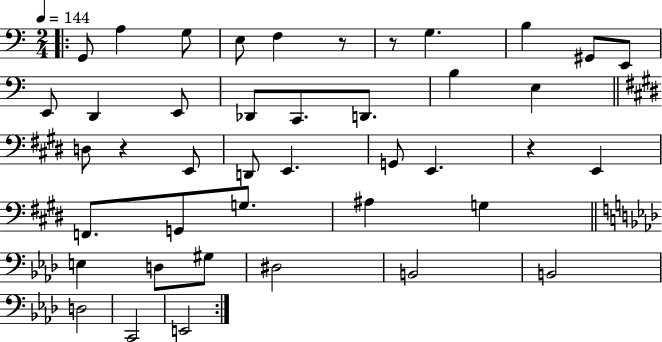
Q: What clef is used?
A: bass